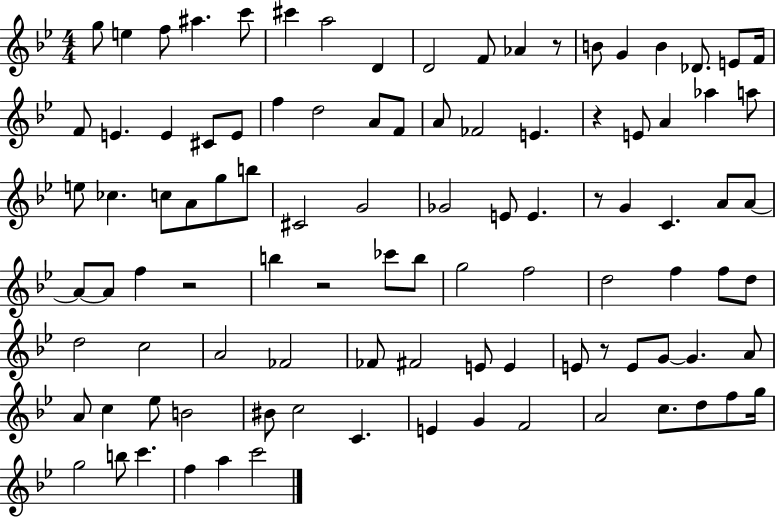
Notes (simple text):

G5/e E5/q F5/e A#5/q. C6/e C#6/q A5/h D4/q D4/h F4/e Ab4/q R/e B4/e G4/q B4/q Db4/e. E4/e F4/s F4/e E4/q. E4/q C#4/e E4/e F5/q D5/h A4/e F4/e A4/e Fb4/h E4/q. R/q E4/e A4/q Ab5/q A5/e E5/e Cb5/q. C5/e A4/e G5/e B5/e C#4/h G4/h Gb4/h E4/e E4/q. R/e G4/q C4/q. A4/e A4/e A4/e A4/e F5/q R/h B5/q R/h Cb6/e B5/e G5/h F5/h D5/h F5/q F5/e D5/e D5/h C5/h A4/h Fb4/h Fb4/e F#4/h E4/e E4/q E4/e R/e E4/e G4/e G4/q. A4/e A4/e C5/q Eb5/e B4/h B#4/e C5/h C4/q. E4/q G4/q F4/h A4/h C5/e. D5/e F5/e G5/s G5/h B5/e C6/q. F5/q A5/q C6/h